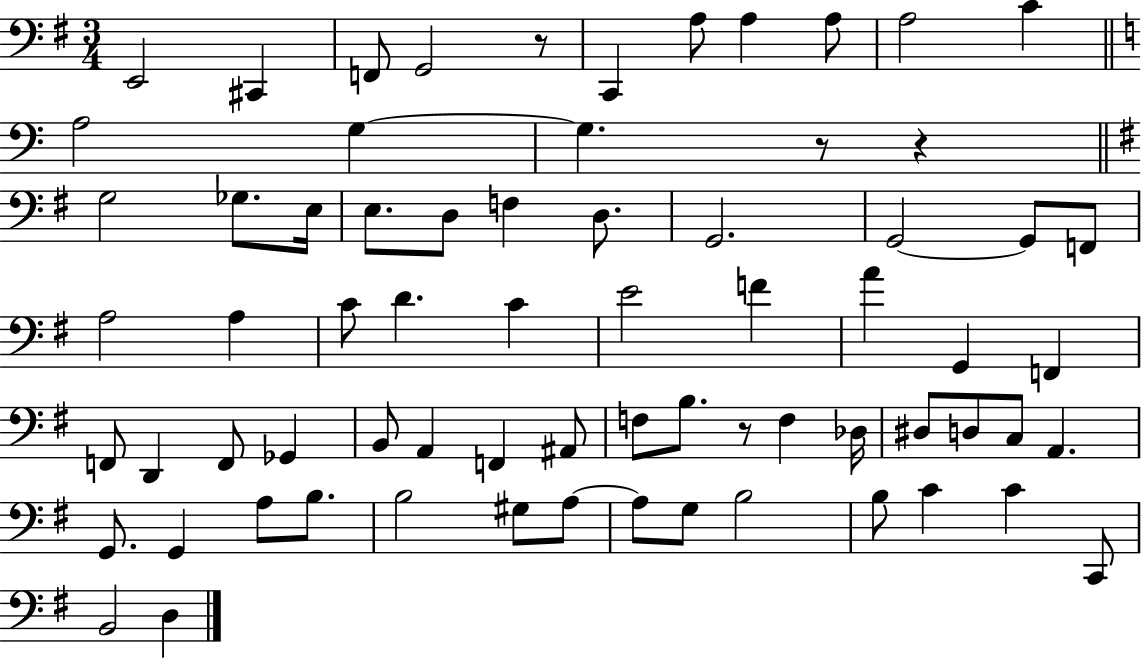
{
  \clef bass
  \numericTimeSignature
  \time 3/4
  \key g \major
  e,2 cis,4 | f,8 g,2 r8 | c,4 a8 a4 a8 | a2 c'4 | \break \bar "||" \break \key c \major a2 g4~ | g4. r8 r4 | \bar "||" \break \key g \major g2 ges8. e16 | e8. d8 f4 d8. | g,2. | g,2~ g,8 f,8 | \break a2 a4 | c'8 d'4. c'4 | e'2 f'4 | a'4 g,4 f,4 | \break f,8 d,4 f,8 ges,4 | b,8 a,4 f,4 ais,8 | f8 b8. r8 f4 des16 | dis8 d8 c8 a,4. | \break g,8. g,4 a8 b8. | b2 gis8 a8~ | a8 g8 b2 | b8 c'4 c'4 c,8 | \break b,2 d4 | \bar "|."
}